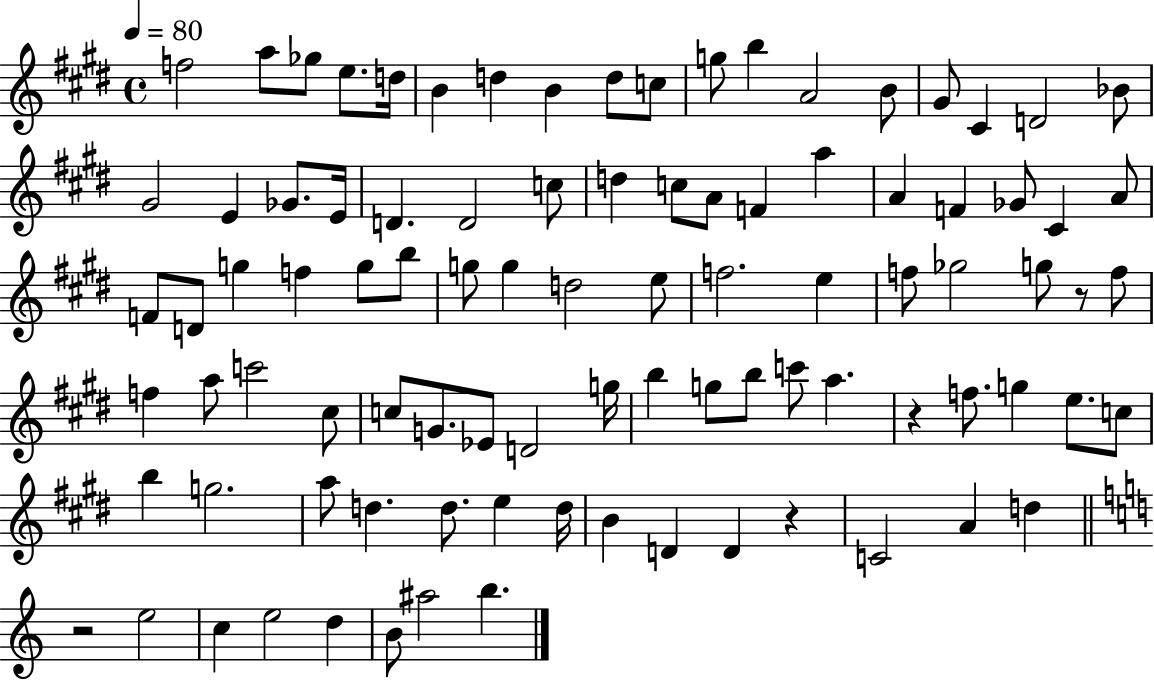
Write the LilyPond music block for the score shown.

{
  \clef treble
  \time 4/4
  \defaultTimeSignature
  \key e \major
  \tempo 4 = 80
  f''2 a''8 ges''8 e''8. d''16 | b'4 d''4 b'4 d''8 c''8 | g''8 b''4 a'2 b'8 | gis'8 cis'4 d'2 bes'8 | \break gis'2 e'4 ges'8. e'16 | d'4. d'2 c''8 | d''4 c''8 a'8 f'4 a''4 | a'4 f'4 ges'8 cis'4 a'8 | \break f'8 d'8 g''4 f''4 g''8 b''8 | g''8 g''4 d''2 e''8 | f''2. e''4 | f''8 ges''2 g''8 r8 f''8 | \break f''4 a''8 c'''2 cis''8 | c''8 g'8. ees'8 d'2 g''16 | b''4 g''8 b''8 c'''8 a''4. | r4 f''8. g''4 e''8. c''8 | \break b''4 g''2. | a''8 d''4. d''8. e''4 d''16 | b'4 d'4 d'4 r4 | c'2 a'4 d''4 | \break \bar "||" \break \key c \major r2 e''2 | c''4 e''2 d''4 | b'8 ais''2 b''4. | \bar "|."
}